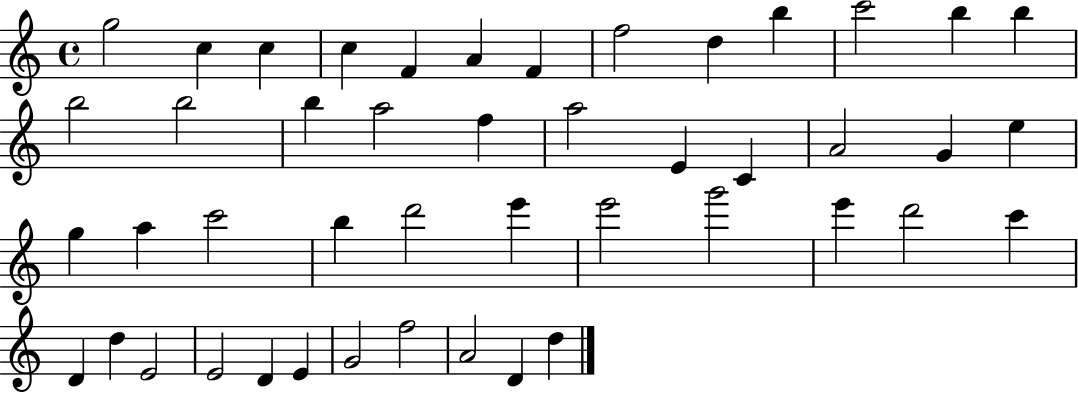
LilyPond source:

{
  \clef treble
  \time 4/4
  \defaultTimeSignature
  \key c \major
  g''2 c''4 c''4 | c''4 f'4 a'4 f'4 | f''2 d''4 b''4 | c'''2 b''4 b''4 | \break b''2 b''2 | b''4 a''2 f''4 | a''2 e'4 c'4 | a'2 g'4 e''4 | \break g''4 a''4 c'''2 | b''4 d'''2 e'''4 | e'''2 g'''2 | e'''4 d'''2 c'''4 | \break d'4 d''4 e'2 | e'2 d'4 e'4 | g'2 f''2 | a'2 d'4 d''4 | \break \bar "|."
}